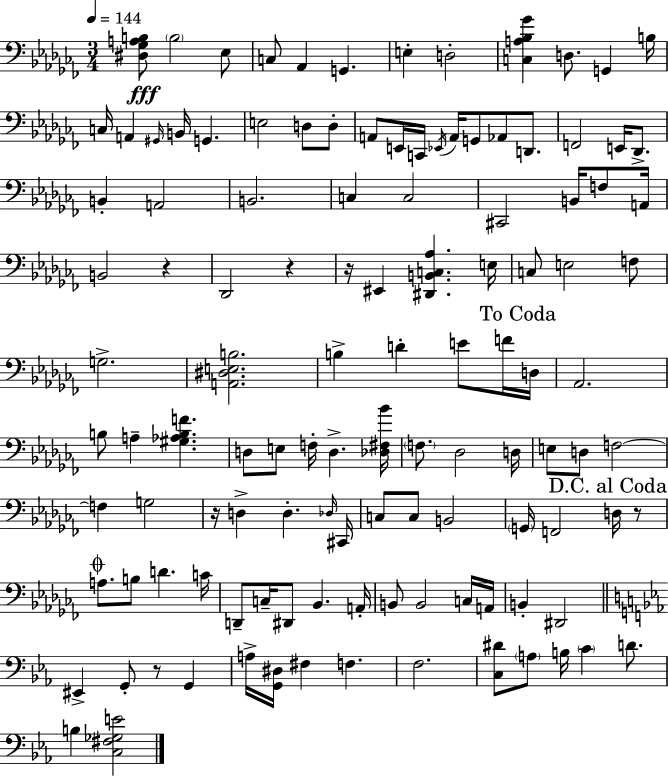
{
  \clef bass
  \numericTimeSignature
  \time 3/4
  \key aes \minor
  \tempo 4 = 144
  <dis ges a b>8\fff \parenthesize b2 ees8 | c8 aes,4 g,4. | e4-. d2-. | <c a bes ges'>4 d8. g,4 b16 | \break c16 a,4 \grace { gis,16 } b,16 g,4. | e2 d8 d8-. | a,8 e,16 c,16 \acciaccatura { ees,16 } a,16 g,8 aes,8 d,8. | f,2 e,16 des,8.-> | \break b,4-. a,2 | b,2. | c4 c2 | cis,2 b,16 f8 a,16 | \break b,2 r4 | des,2 r4 | r16 eis,4 <dis, b, c aes>4. e16 | c8 e2 f8 | \break g2.-> | <a, dis e b>2. | b4-> d'4-. e'8 f'16 d16 | \once \override Score.RehearsalMark.break-visibility = #begin-of-line-invisible \once \override Score.RehearsalMark.self-alignment-X = #RIGHT \mark "To Coda" aes,2. | \break b8 a4-- <gis aes b f'>4. | d8 e8 f16-. d4.-> <des fis bes'>16 | \parenthesize f8. des2 d16 | e8 d8 f2~ | \break f4 g2 | r16 d4-> d4.-. \grace { des16 } cis,16 | c8 c8 b,2 | \parenthesize g,16 f,2 d16 r8 | \break \once \override Score.RehearsalMark.break-visibility = #begin-of-line-invisible \once \override Score.RehearsalMark.self-alignment-X = #RIGHT \mark "D.C. al Coda" <>^\markup { \musicglyph "scripts.coda" } a8. b8 d'4. c'16 | d,8-- c16-- dis,8 bes,4. a,16-. | b,8 b,2 c16 a,16 | b,4-. dis,2 | \break \bar "||" \break \key c \minor eis,4-> g,8-. r8 g,4 | a16-> <g, dis>16 fis4 f4. | f2. | <c dis'>8 \parenthesize a8 b16 \parenthesize c'4 d'8. | \break b4 <c fis ges e'>2 | \bar "|."
}